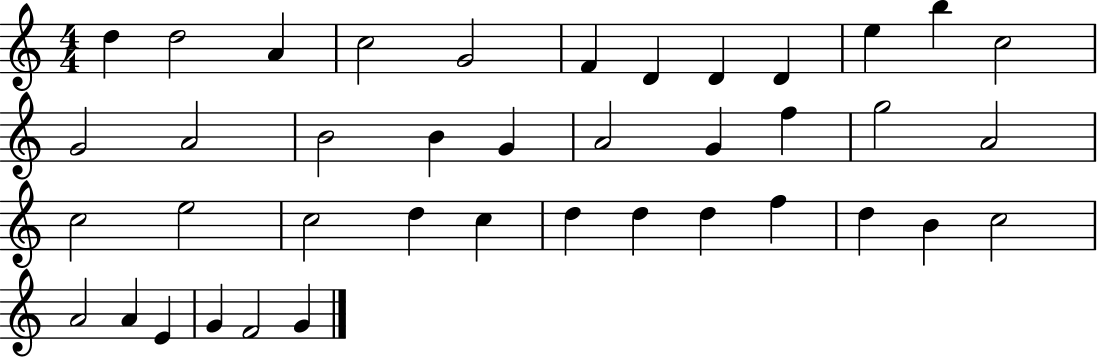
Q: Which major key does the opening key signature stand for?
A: C major